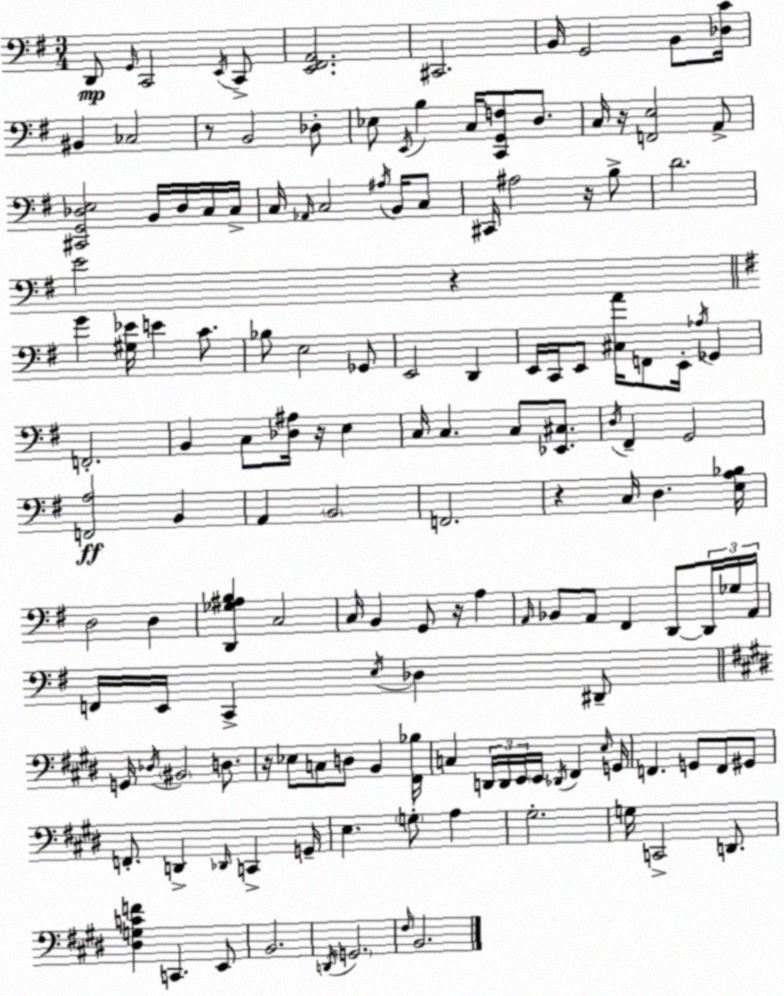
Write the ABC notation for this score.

X:1
T:
M:3/4
L:1/8
K:G clef=bass
!mp!D,, {G,,/2} C,,4 {/E,,/2} !accent!C,, | [E,,F,,A,,]6 | ^C,,6 | B,,/2 G,,4 B,, [_D,C]/2 |
^B,,2 _C,4 | z B,,4 ._D, | _E, {/=E,,/2} B,2 C,/2 [C,,G,,=F,] D,3/2 | C,/2 z/2 [=F,,E,]4 !accent!A,, |
[^C,,G,,_D,E,]4 B,,/2 _D,/2 =C,/2 !accent!=C,/2 | C,/2 {_A,,/2} C,4 {/^A,/2} B,,/2 C, | ^C,,/2 ^A,4 z/2 !accent!B, | D6 |
E4 z2 ||
K:Em clef=bass
G2 [^G,_E]/2 =E2 C3/2 | _B, E,4 _G,, | E,,4 D,,2 | E,,/2 C,,/2 E,, [^C,A]/2 =F,, .E,,/2 {/_A,/2} _G,,2 |
.=F,,6 | B,,2 C, [_D,^A,]/2 z/2 E,2 | C,/2 C,3 C, [_E,,^C,]3/2 | {/D,/2} !tenuto!F,,2 G,,4 |
!ff![=F,,A,]4 B,,2 | A,,2 B,,4 | =F,,6 | z2 C,/2 D,3 [E,A,_B,]/2 |
D,4 D,2 | [D,,_G,^A,B,]2 C,4 | C,/2 B,,2 G,, z/2 A,2 | {A,,/2} _B,, A,, F,,2 D,,- (3D,,/2 _G,/2 A,,/2 |
=F,,/2 E,,/2 !accent!C,,2 {/E,/2} _D,2 !tenuto!^D,, ||
K:E clef=bass
=G,,/2 {/_D,/2} ^B,,4 =D,3/2 | z/2 _E, =C, =D, B,,2 [F,,_B,]/2 | =C,2 (3=D,,/2 =D,,/2 E,,/2 E,,/2 {/_D,,/2} F,,2 {E,/2} =G,,/2 | =F,,3 =G,, =F,, ^G,, |
.=F,,3/2 !accent!=D,,2 {_D,,/2} !accent!=C,,2 !tenuto!=G,,/2 | E,3 .=G, A,2 | .G,6 | =G,/2 !accent!=C,,4 =D,,3/2 |
[D,=G,=C=F]2 =C,,3 E,, | B,,6 | {/=D,,/2} =G,,6 | {F,/2} B,,6 |]